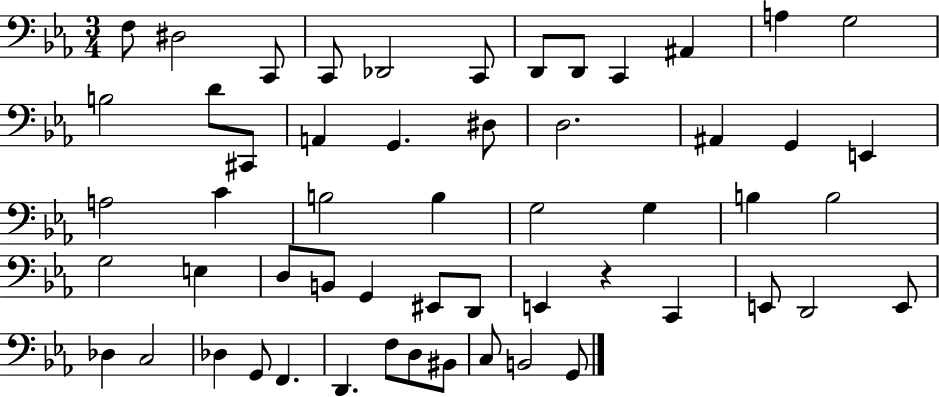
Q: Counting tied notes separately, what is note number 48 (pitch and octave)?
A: D2